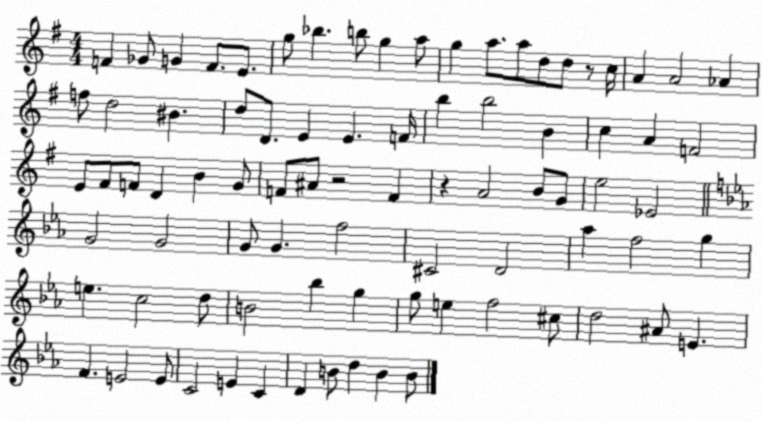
X:1
T:
M:4/4
L:1/8
K:G
=F2 _G =G2 =F3/2 E3/2 | g _b3 =b g2 a | g2 a3/2 a d d z c/2 | A2 A4 _A2 |
=f d4 ^B3 | d D3/2 E2 E3 =F/2 | b2 b4 B2 | c2 A2 =F4 |
E F =F D2 B2 G | =F ^A z4 =F2 | z2 A4 B G | e4 _E4 ||
K:Eb
G4 G4 | G G3 f4 | ^C4 D4 | a2 f4 g2 |
=e3 c4 d | =B4 _b2 g2 | g =e2 f4 ^c | d4 ^A =E3 |
F3 =E4 =E | C4 =E2 C2 | D2 =B d2 =B2 =B |]